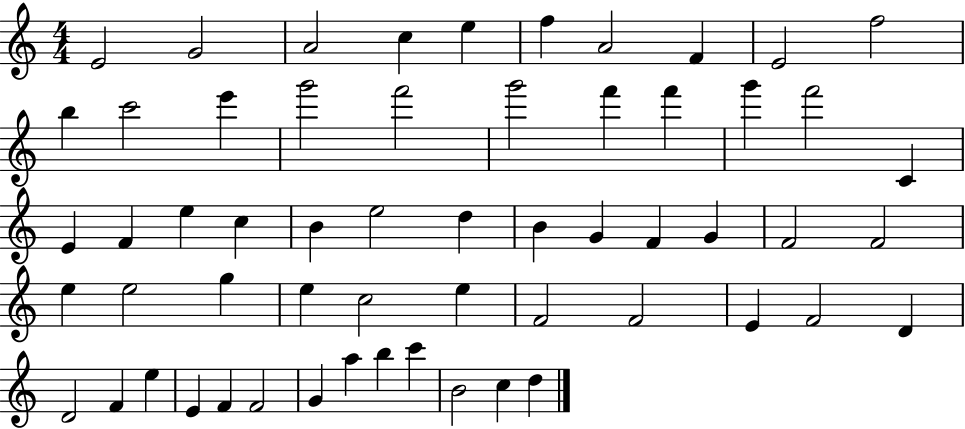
X:1
T:
M:4/4
L:1/8
K:C
E4 G4 | A4 c2 e2 | f2 A4 F2 | E4 f4 |
b2 c'4 e'2 | g'4 f'4 | g'4 f'2 f'2 | g'2 f'4 C2 |
E2 F2 e2 c2 | B2 e4 d2 | B2 G2 F2 G2 | F4 F4 |
e2 e4 g2 | e2 c4 e2 | F4 F4 | E2 F4 D2 |
D4 F2 e2 | E2 F2 F4 | G2 a2 b2 c'2 | B4 c2 d2 |]